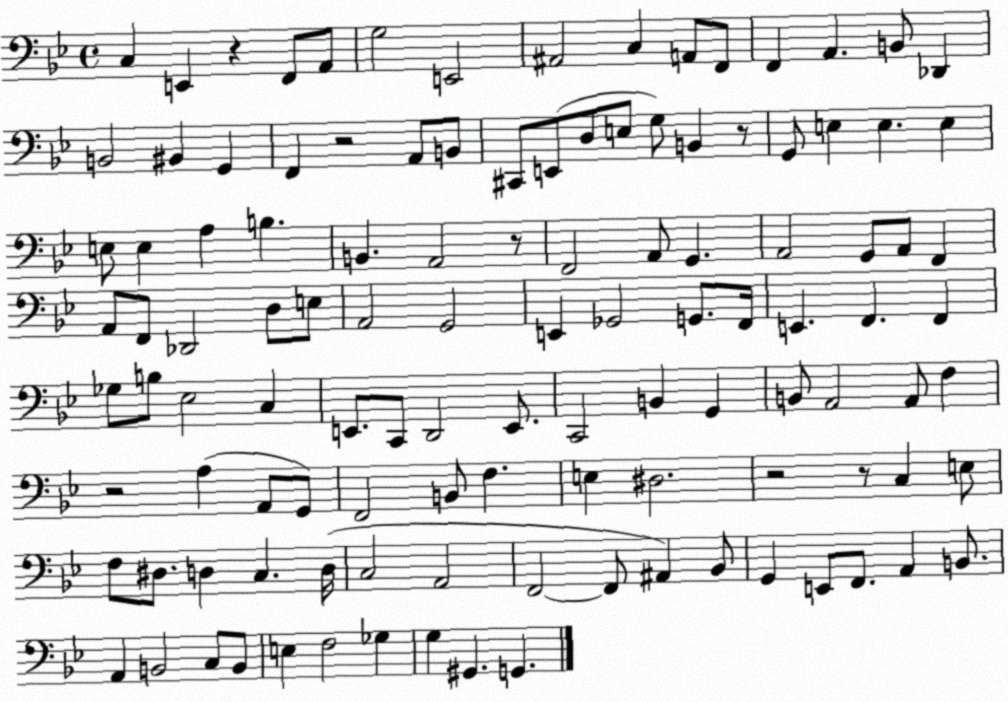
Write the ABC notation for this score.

X:1
T:
M:C
L:1/8
K:Bb clef=bass
C,2 =E,,2 z2 F,, A,, | G,4 =E,,4 | ^A,,4 C,2 =A,, F,, | F,,2 A,,3 =B,, _D,,2 |
=B,,4 ^B,,2 G,,2 | F,,2 z4 A,, =B,, | ^C,, (=E,, D, =E, G,) =B,,2 z | G,, =E,2 =E,3 =E,2 |
=E, =E,2 A,2 =B,3 | =B,,3 A,,4 z | F,,4 A,, G,,3 | A,,4 G,, A,, F,,2 |
A,, F,, _D,,4 =D, =E, | A,,4 G,,4 | =E,,2 _G,,4 =G,,3/2 F,,/2 | =E,,3 F,,3 F,,2 |
_G, =B, E,4 C,2 | =E,,3/2 C,, D,,4 =E,,3/2 | C,,4 =B,,2 G,,2 | =B,, A,,4 A,, F,2 |
z4 (A,2 A,, G,,) | F,,4 =B,, F,3 | =E,2 ^D,6 | z4 z C,2 =E, |
F, ^D,3/2 =D,2 C,3 (=D,/2 | C,4 A,,4 | F,,4- F,, ^A,,2) B,, | G,,2 =E,, F,,3/2 A,,2 =B,,3/2 |
A,,2 =B,,4 C, =B,, | =E,2 F,4 _G,2 | G,2 ^G,,3 =G,,3 |]